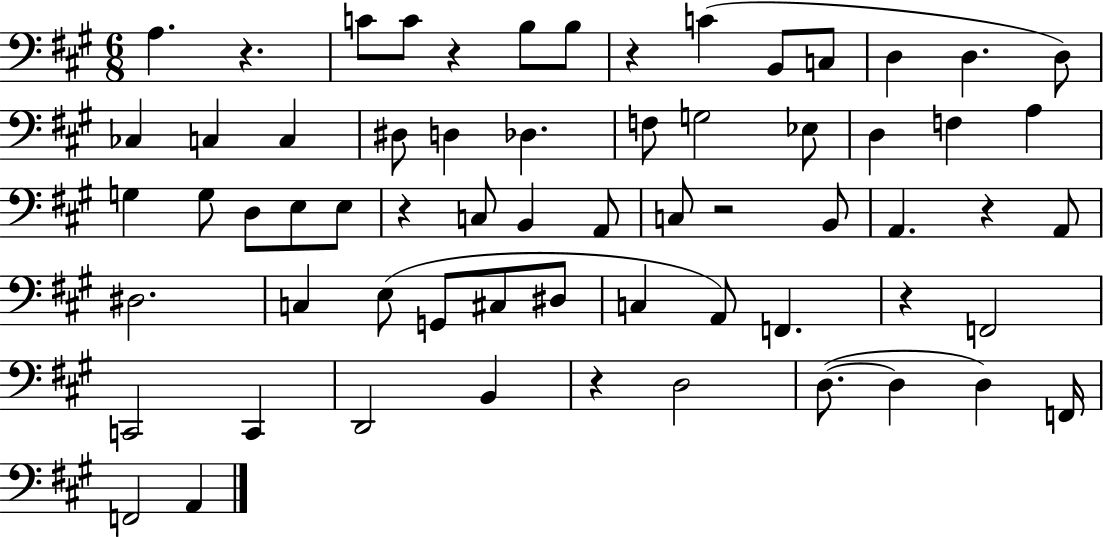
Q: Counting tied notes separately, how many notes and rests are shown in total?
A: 64